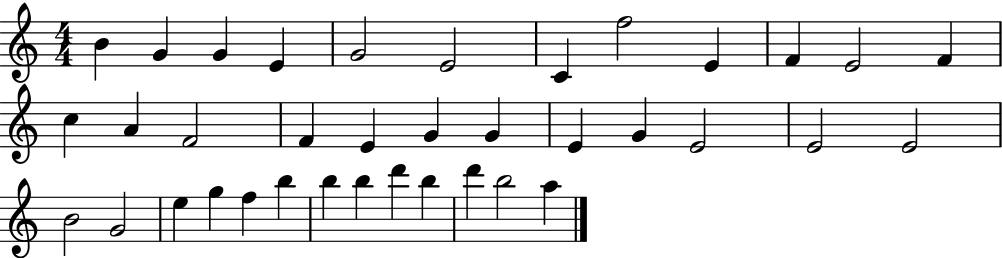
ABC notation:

X:1
T:
M:4/4
L:1/8
K:C
B2 G2 G2 E2 | G4 E4 | C2 f4 E2 | F2 E4 F2 |
c2 A2 F4 | F2 E2 G2 G2 | E2 G2 E4 | E4 E4 |
B4 G4 | e2 g2 f2 b2 | b2 b2 d'2 b2 | d'2 b4 a2 |]